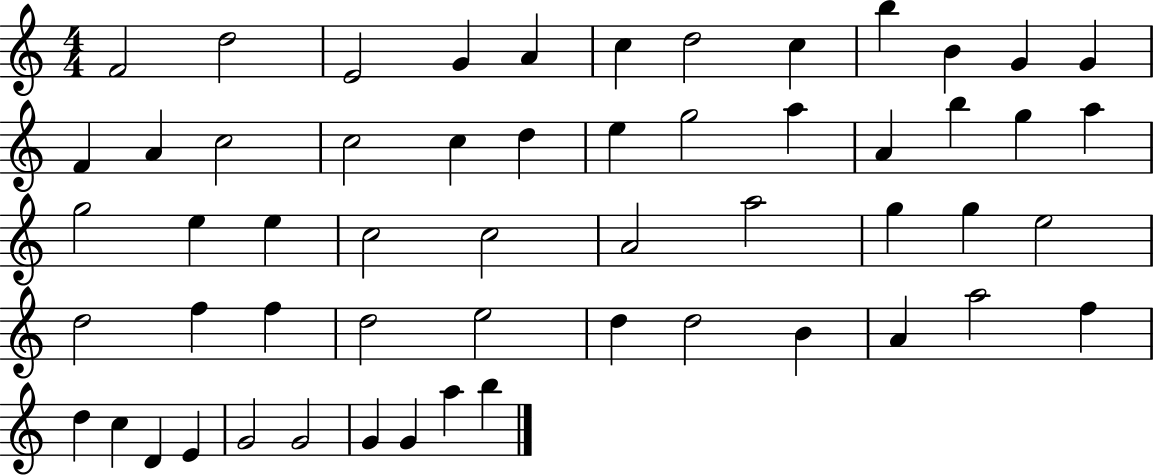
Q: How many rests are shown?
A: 0